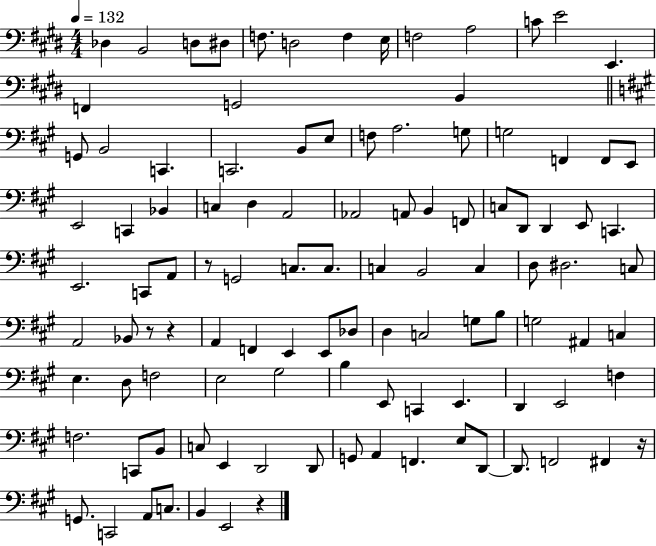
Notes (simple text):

Db3/q B2/h D3/e D#3/e F3/e. D3/h F3/q E3/s F3/h A3/h C4/e E4/h E2/q. F2/q G2/h B2/q G2/e B2/h C2/q. C2/h. B2/e E3/e F3/e A3/h. G3/e G3/h F2/q F2/e E2/e E2/h C2/q Bb2/q C3/q D3/q A2/h Ab2/h A2/e B2/q F2/e C3/e D2/e D2/q E2/e C2/q. E2/h. C2/e A2/e R/e G2/h C3/e. C3/e. C3/q B2/h C3/q D3/e D#3/h. C3/e A2/h Bb2/e R/e R/q A2/q F2/q E2/q E2/e Db3/e D3/q C3/h G3/e B3/e G3/h A#2/q C3/q E3/q. D3/e F3/h E3/h G#3/h B3/q E2/e C2/q E2/q. D2/q E2/h F3/q F3/h. C2/e B2/e C3/e E2/q D2/h D2/e G2/e A2/q F2/q. E3/e D2/e D2/e. F2/h F#2/q R/s G2/e. C2/h A2/e C3/e. B2/q E2/h R/q